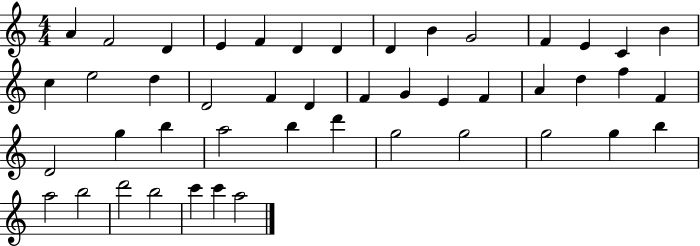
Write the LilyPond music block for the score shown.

{
  \clef treble
  \numericTimeSignature
  \time 4/4
  \key c \major
  a'4 f'2 d'4 | e'4 f'4 d'4 d'4 | d'4 b'4 g'2 | f'4 e'4 c'4 b'4 | \break c''4 e''2 d''4 | d'2 f'4 d'4 | f'4 g'4 e'4 f'4 | a'4 d''4 f''4 f'4 | \break d'2 g''4 b''4 | a''2 b''4 d'''4 | g''2 g''2 | g''2 g''4 b''4 | \break a''2 b''2 | d'''2 b''2 | c'''4 c'''4 a''2 | \bar "|."
}